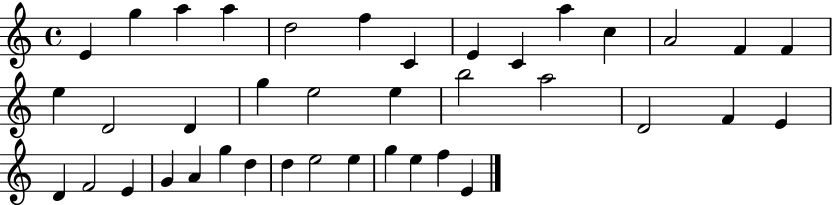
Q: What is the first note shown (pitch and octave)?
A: E4